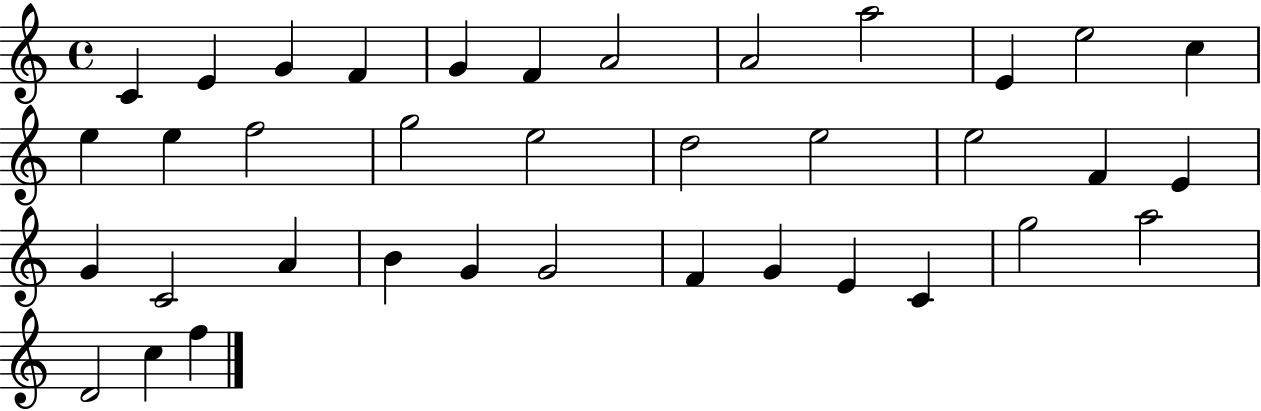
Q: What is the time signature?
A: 4/4